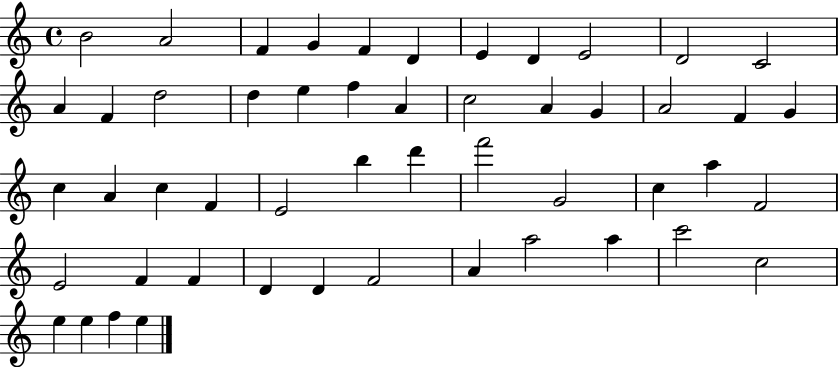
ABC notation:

X:1
T:
M:C
L:1/8
K:C
B4 A4 | F2 G2 F2 D2 | E2 D2 E4 | D4 C4 |
A2 F2 d4 | d2 e2 f2 A2 | c4 A2 G2 | A4 F2 G2 |
c2 A2 c2 F2 | E4 b2 d'2 | f'4 G4 | c2 a2 F4 |
E4 F2 F2 | D2 D2 F4 | A2 a4 a2 | c'4 c4 |
e2 e2 f2 e2 |]